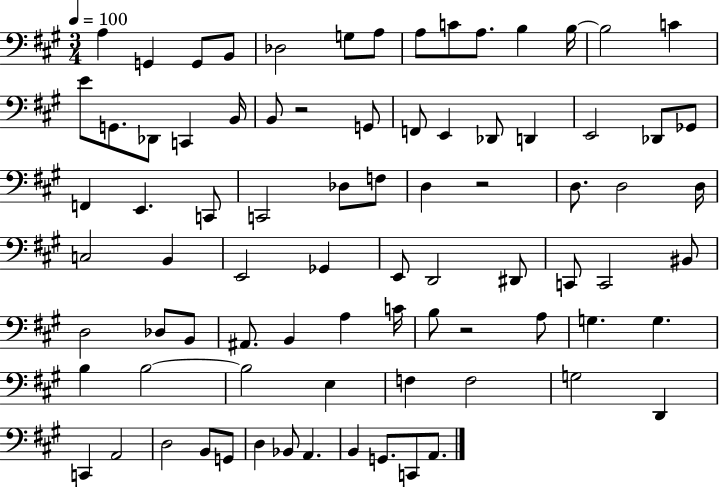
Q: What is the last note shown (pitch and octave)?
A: A2